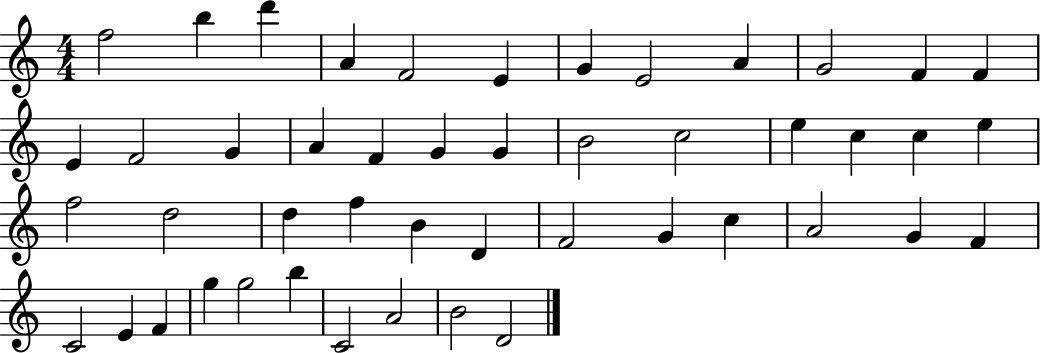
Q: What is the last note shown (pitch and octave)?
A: D4